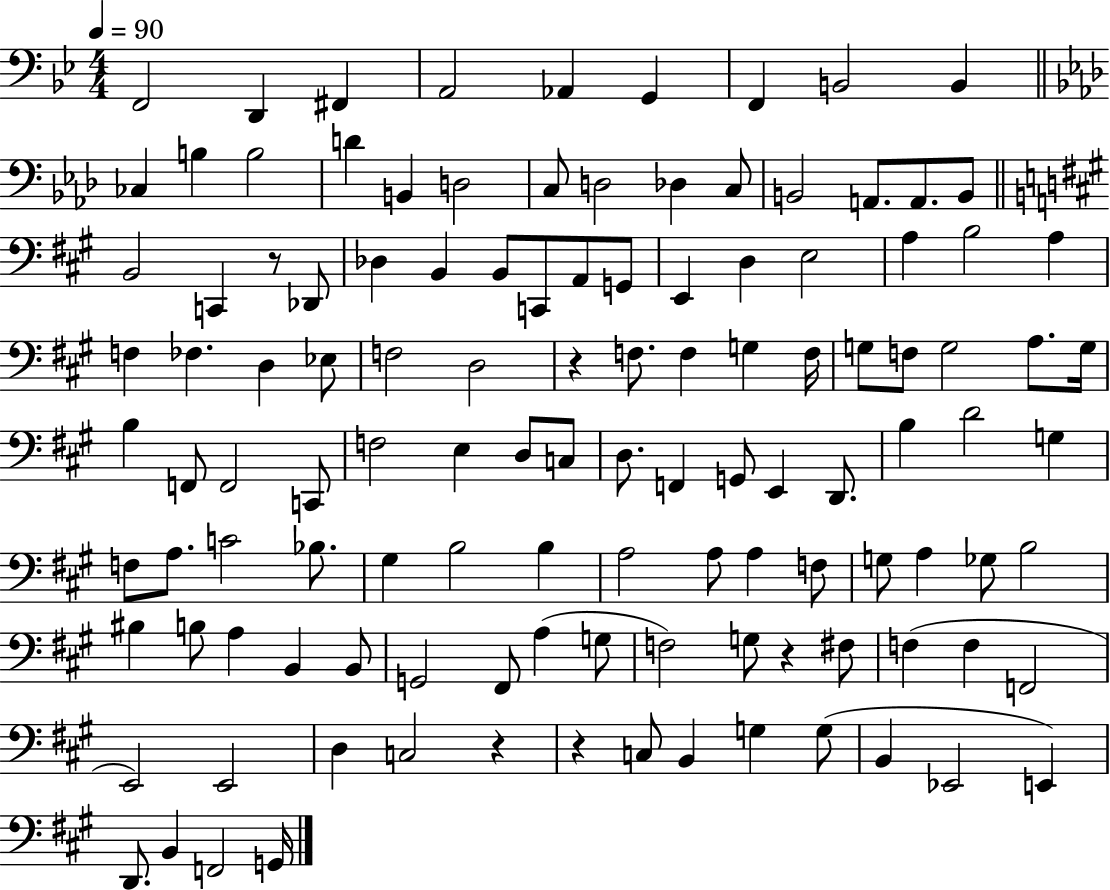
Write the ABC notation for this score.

X:1
T:
M:4/4
L:1/8
Q:1/4=90
K:Bb clef=bass
F,,4 D,,2 ^F,,2 | A,,4 _A,,2 G,,2 | F,,2 =B,,4 =B,,2 ||
K:Ab clef=bass
_C,2 =B,2 =B,4 | =D2 =B,,2 =D,4 | C, =D,4 _D,2 C, | =B,,4 =A,,3/2 =A,,3/2 =B,, ||
K:A clef=bass
B,,4 =C,,2 z _D,, | _D,2 B,,2 B,, =C,, A,, =G,, | E,,2 D,2 E,4 | A,2 B,4 A,2 |
=F,2 _F,3 D,2 _E, | =F,4 D,4 | z2 =F,3/2 =F,2 =G,2 =F,/2 | =G, =F, =G,4 A,3/2 =G,/2 |
B,2 =F,, =F,,4 =C,, | =F,4 E,2 D, =C, | D,3/2 =F,,2 =G,, E,,2 D,,3/2 | B,2 D4 =G,2 |
=F, A,3/2 =C4 _B,3/2 | G,2 B,4 B,2 | A,4 A, A,2 =F, | =G, A,2 _G, B,4 |
^B,2 =B, A,2 =B,,2 =B,, | =G,,4 F,, (A,2 =G, | =F,4) =G, z2 ^F, | (=F,2 =F,2 =F,,4 |
E,,4) E,,4 | D,2 =C,4 z2 | z2 =C, B,,2 =G,2 (=G, | B,,2 _E,,4 =E,,2) |
D,,3/2 B,,2 =F,,4 =G,,/2 |]